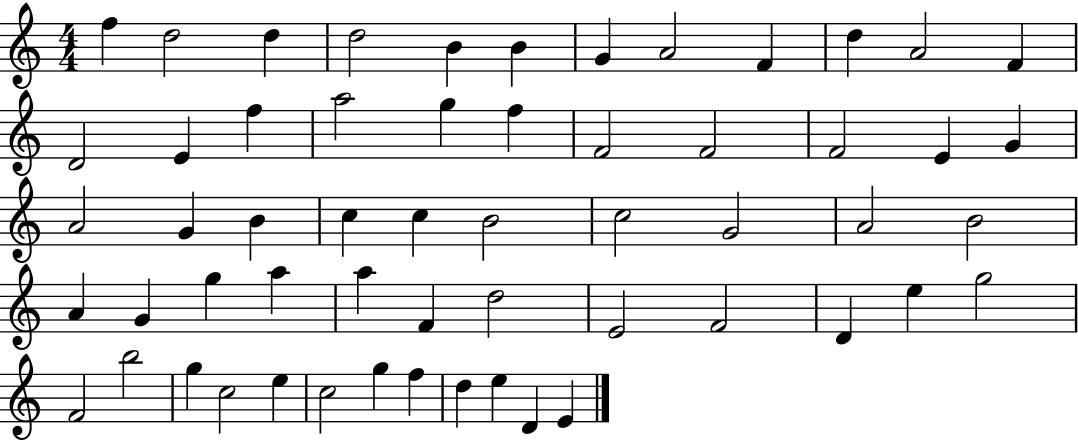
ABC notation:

X:1
T:
M:4/4
L:1/8
K:C
f2 d4 d2 | d4 B2 B2 | G2 A4 F2 | d2 A4 F2 |
D4 E2 f2 | a4 g2 f2 | F4 F4 | F4 E2 G2 |
A4 G2 B2 | c2 c2 B4 | c4 G4 | A4 B4 |
A2 G2 g2 a2 | a2 F2 d4 | E4 F4 | D2 e2 g4 |
F4 b4 | g2 c4 e2 | c4 g2 f2 | d2 e2 D2 E2 |]